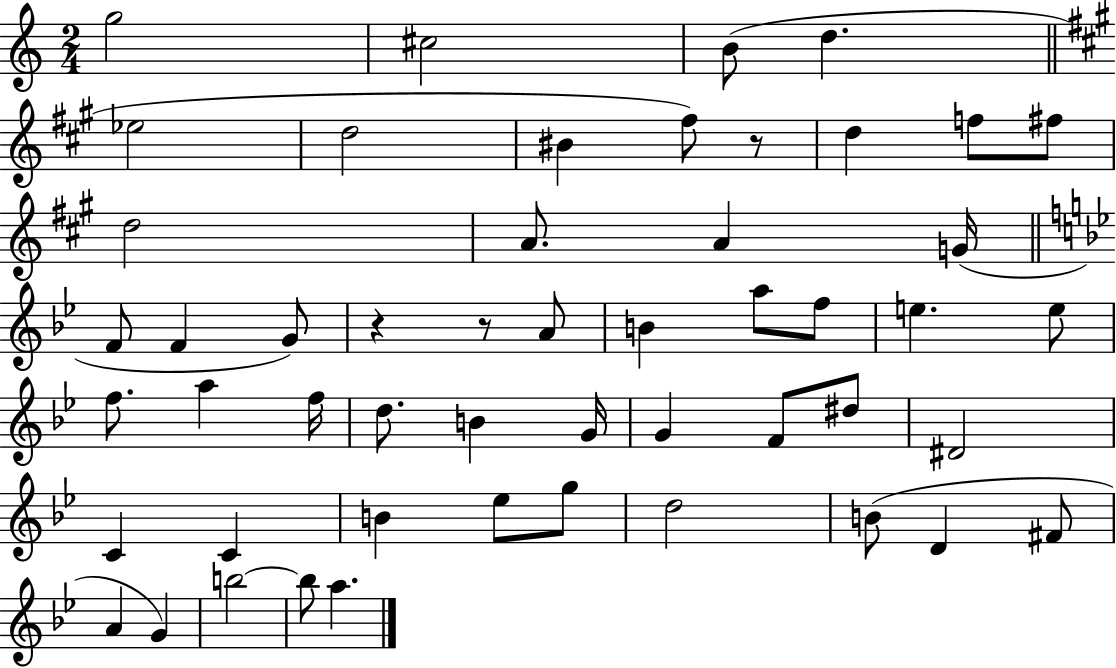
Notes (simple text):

G5/h C#5/h B4/e D5/q. Eb5/h D5/h B#4/q F#5/e R/e D5/q F5/e F#5/e D5/h A4/e. A4/q G4/s F4/e F4/q G4/e R/q R/e A4/e B4/q A5/e F5/e E5/q. E5/e F5/e. A5/q F5/s D5/e. B4/q G4/s G4/q F4/e D#5/e D#4/h C4/q C4/q B4/q Eb5/e G5/e D5/h B4/e D4/q F#4/e A4/q G4/q B5/h B5/e A5/q.